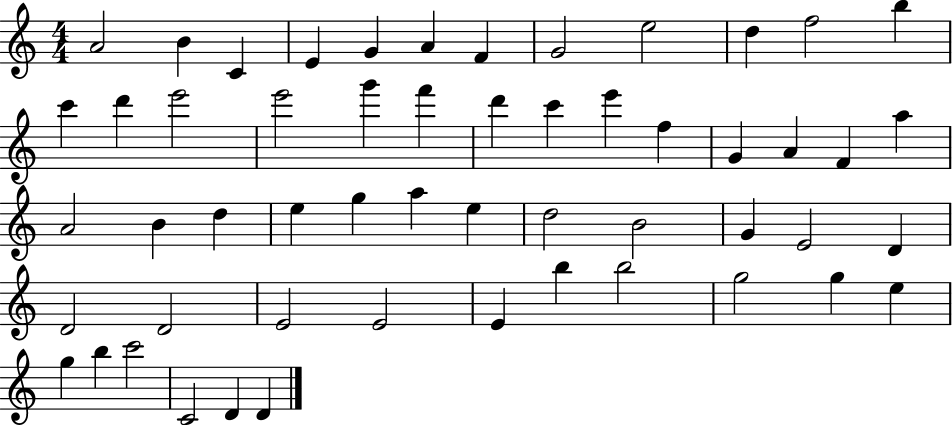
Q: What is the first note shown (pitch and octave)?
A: A4